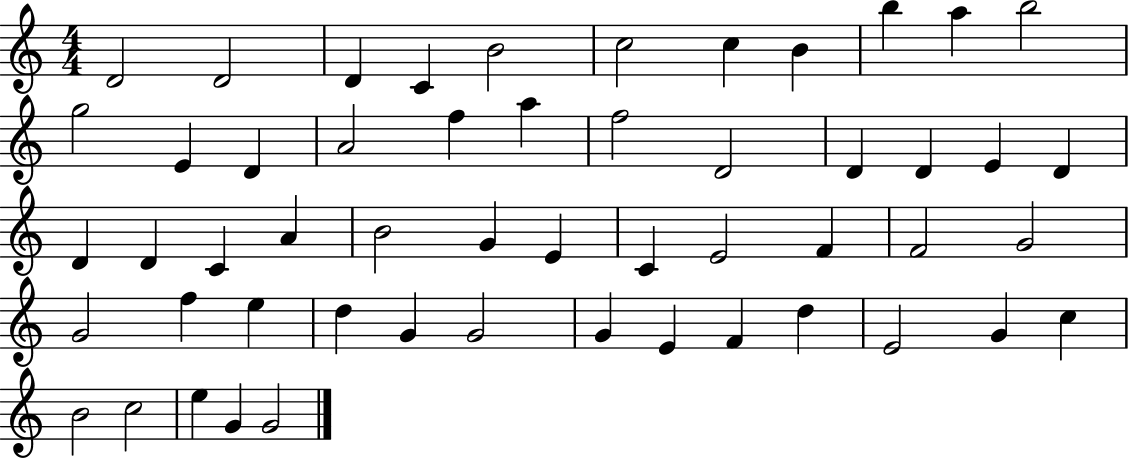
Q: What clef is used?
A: treble